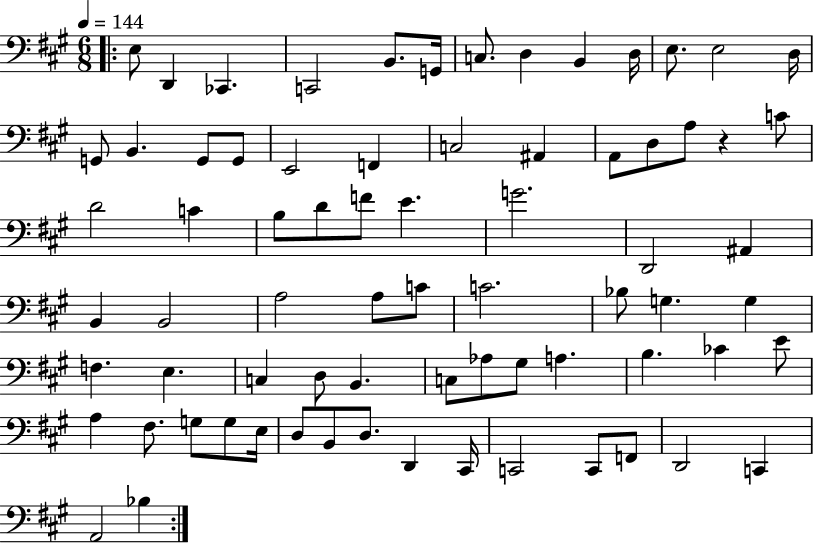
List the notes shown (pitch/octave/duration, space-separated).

E3/e D2/q Cb2/q. C2/h B2/e. G2/s C3/e. D3/q B2/q D3/s E3/e. E3/h D3/s G2/e B2/q. G2/e G2/e E2/h F2/q C3/h A#2/q A2/e D3/e A3/e R/q C4/e D4/h C4/q B3/e D4/e F4/e E4/q. G4/h. D2/h A#2/q B2/q B2/h A3/h A3/e C4/e C4/h. Bb3/e G3/q. G3/q F3/q. E3/q. C3/q D3/e B2/q. C3/e Ab3/e G#3/e A3/q. B3/q. Cb4/q E4/e A3/q F#3/e. G3/e G3/e E3/s D3/e B2/e D3/e. D2/q C#2/s C2/h C2/e F2/e D2/h C2/q A2/h Bb3/q